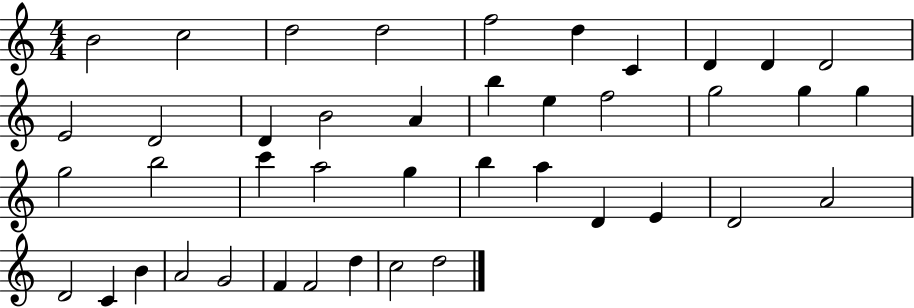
B4/h C5/h D5/h D5/h F5/h D5/q C4/q D4/q D4/q D4/h E4/h D4/h D4/q B4/h A4/q B5/q E5/q F5/h G5/h G5/q G5/q G5/h B5/h C6/q A5/h G5/q B5/q A5/q D4/q E4/q D4/h A4/h D4/h C4/q B4/q A4/h G4/h F4/q F4/h D5/q C5/h D5/h